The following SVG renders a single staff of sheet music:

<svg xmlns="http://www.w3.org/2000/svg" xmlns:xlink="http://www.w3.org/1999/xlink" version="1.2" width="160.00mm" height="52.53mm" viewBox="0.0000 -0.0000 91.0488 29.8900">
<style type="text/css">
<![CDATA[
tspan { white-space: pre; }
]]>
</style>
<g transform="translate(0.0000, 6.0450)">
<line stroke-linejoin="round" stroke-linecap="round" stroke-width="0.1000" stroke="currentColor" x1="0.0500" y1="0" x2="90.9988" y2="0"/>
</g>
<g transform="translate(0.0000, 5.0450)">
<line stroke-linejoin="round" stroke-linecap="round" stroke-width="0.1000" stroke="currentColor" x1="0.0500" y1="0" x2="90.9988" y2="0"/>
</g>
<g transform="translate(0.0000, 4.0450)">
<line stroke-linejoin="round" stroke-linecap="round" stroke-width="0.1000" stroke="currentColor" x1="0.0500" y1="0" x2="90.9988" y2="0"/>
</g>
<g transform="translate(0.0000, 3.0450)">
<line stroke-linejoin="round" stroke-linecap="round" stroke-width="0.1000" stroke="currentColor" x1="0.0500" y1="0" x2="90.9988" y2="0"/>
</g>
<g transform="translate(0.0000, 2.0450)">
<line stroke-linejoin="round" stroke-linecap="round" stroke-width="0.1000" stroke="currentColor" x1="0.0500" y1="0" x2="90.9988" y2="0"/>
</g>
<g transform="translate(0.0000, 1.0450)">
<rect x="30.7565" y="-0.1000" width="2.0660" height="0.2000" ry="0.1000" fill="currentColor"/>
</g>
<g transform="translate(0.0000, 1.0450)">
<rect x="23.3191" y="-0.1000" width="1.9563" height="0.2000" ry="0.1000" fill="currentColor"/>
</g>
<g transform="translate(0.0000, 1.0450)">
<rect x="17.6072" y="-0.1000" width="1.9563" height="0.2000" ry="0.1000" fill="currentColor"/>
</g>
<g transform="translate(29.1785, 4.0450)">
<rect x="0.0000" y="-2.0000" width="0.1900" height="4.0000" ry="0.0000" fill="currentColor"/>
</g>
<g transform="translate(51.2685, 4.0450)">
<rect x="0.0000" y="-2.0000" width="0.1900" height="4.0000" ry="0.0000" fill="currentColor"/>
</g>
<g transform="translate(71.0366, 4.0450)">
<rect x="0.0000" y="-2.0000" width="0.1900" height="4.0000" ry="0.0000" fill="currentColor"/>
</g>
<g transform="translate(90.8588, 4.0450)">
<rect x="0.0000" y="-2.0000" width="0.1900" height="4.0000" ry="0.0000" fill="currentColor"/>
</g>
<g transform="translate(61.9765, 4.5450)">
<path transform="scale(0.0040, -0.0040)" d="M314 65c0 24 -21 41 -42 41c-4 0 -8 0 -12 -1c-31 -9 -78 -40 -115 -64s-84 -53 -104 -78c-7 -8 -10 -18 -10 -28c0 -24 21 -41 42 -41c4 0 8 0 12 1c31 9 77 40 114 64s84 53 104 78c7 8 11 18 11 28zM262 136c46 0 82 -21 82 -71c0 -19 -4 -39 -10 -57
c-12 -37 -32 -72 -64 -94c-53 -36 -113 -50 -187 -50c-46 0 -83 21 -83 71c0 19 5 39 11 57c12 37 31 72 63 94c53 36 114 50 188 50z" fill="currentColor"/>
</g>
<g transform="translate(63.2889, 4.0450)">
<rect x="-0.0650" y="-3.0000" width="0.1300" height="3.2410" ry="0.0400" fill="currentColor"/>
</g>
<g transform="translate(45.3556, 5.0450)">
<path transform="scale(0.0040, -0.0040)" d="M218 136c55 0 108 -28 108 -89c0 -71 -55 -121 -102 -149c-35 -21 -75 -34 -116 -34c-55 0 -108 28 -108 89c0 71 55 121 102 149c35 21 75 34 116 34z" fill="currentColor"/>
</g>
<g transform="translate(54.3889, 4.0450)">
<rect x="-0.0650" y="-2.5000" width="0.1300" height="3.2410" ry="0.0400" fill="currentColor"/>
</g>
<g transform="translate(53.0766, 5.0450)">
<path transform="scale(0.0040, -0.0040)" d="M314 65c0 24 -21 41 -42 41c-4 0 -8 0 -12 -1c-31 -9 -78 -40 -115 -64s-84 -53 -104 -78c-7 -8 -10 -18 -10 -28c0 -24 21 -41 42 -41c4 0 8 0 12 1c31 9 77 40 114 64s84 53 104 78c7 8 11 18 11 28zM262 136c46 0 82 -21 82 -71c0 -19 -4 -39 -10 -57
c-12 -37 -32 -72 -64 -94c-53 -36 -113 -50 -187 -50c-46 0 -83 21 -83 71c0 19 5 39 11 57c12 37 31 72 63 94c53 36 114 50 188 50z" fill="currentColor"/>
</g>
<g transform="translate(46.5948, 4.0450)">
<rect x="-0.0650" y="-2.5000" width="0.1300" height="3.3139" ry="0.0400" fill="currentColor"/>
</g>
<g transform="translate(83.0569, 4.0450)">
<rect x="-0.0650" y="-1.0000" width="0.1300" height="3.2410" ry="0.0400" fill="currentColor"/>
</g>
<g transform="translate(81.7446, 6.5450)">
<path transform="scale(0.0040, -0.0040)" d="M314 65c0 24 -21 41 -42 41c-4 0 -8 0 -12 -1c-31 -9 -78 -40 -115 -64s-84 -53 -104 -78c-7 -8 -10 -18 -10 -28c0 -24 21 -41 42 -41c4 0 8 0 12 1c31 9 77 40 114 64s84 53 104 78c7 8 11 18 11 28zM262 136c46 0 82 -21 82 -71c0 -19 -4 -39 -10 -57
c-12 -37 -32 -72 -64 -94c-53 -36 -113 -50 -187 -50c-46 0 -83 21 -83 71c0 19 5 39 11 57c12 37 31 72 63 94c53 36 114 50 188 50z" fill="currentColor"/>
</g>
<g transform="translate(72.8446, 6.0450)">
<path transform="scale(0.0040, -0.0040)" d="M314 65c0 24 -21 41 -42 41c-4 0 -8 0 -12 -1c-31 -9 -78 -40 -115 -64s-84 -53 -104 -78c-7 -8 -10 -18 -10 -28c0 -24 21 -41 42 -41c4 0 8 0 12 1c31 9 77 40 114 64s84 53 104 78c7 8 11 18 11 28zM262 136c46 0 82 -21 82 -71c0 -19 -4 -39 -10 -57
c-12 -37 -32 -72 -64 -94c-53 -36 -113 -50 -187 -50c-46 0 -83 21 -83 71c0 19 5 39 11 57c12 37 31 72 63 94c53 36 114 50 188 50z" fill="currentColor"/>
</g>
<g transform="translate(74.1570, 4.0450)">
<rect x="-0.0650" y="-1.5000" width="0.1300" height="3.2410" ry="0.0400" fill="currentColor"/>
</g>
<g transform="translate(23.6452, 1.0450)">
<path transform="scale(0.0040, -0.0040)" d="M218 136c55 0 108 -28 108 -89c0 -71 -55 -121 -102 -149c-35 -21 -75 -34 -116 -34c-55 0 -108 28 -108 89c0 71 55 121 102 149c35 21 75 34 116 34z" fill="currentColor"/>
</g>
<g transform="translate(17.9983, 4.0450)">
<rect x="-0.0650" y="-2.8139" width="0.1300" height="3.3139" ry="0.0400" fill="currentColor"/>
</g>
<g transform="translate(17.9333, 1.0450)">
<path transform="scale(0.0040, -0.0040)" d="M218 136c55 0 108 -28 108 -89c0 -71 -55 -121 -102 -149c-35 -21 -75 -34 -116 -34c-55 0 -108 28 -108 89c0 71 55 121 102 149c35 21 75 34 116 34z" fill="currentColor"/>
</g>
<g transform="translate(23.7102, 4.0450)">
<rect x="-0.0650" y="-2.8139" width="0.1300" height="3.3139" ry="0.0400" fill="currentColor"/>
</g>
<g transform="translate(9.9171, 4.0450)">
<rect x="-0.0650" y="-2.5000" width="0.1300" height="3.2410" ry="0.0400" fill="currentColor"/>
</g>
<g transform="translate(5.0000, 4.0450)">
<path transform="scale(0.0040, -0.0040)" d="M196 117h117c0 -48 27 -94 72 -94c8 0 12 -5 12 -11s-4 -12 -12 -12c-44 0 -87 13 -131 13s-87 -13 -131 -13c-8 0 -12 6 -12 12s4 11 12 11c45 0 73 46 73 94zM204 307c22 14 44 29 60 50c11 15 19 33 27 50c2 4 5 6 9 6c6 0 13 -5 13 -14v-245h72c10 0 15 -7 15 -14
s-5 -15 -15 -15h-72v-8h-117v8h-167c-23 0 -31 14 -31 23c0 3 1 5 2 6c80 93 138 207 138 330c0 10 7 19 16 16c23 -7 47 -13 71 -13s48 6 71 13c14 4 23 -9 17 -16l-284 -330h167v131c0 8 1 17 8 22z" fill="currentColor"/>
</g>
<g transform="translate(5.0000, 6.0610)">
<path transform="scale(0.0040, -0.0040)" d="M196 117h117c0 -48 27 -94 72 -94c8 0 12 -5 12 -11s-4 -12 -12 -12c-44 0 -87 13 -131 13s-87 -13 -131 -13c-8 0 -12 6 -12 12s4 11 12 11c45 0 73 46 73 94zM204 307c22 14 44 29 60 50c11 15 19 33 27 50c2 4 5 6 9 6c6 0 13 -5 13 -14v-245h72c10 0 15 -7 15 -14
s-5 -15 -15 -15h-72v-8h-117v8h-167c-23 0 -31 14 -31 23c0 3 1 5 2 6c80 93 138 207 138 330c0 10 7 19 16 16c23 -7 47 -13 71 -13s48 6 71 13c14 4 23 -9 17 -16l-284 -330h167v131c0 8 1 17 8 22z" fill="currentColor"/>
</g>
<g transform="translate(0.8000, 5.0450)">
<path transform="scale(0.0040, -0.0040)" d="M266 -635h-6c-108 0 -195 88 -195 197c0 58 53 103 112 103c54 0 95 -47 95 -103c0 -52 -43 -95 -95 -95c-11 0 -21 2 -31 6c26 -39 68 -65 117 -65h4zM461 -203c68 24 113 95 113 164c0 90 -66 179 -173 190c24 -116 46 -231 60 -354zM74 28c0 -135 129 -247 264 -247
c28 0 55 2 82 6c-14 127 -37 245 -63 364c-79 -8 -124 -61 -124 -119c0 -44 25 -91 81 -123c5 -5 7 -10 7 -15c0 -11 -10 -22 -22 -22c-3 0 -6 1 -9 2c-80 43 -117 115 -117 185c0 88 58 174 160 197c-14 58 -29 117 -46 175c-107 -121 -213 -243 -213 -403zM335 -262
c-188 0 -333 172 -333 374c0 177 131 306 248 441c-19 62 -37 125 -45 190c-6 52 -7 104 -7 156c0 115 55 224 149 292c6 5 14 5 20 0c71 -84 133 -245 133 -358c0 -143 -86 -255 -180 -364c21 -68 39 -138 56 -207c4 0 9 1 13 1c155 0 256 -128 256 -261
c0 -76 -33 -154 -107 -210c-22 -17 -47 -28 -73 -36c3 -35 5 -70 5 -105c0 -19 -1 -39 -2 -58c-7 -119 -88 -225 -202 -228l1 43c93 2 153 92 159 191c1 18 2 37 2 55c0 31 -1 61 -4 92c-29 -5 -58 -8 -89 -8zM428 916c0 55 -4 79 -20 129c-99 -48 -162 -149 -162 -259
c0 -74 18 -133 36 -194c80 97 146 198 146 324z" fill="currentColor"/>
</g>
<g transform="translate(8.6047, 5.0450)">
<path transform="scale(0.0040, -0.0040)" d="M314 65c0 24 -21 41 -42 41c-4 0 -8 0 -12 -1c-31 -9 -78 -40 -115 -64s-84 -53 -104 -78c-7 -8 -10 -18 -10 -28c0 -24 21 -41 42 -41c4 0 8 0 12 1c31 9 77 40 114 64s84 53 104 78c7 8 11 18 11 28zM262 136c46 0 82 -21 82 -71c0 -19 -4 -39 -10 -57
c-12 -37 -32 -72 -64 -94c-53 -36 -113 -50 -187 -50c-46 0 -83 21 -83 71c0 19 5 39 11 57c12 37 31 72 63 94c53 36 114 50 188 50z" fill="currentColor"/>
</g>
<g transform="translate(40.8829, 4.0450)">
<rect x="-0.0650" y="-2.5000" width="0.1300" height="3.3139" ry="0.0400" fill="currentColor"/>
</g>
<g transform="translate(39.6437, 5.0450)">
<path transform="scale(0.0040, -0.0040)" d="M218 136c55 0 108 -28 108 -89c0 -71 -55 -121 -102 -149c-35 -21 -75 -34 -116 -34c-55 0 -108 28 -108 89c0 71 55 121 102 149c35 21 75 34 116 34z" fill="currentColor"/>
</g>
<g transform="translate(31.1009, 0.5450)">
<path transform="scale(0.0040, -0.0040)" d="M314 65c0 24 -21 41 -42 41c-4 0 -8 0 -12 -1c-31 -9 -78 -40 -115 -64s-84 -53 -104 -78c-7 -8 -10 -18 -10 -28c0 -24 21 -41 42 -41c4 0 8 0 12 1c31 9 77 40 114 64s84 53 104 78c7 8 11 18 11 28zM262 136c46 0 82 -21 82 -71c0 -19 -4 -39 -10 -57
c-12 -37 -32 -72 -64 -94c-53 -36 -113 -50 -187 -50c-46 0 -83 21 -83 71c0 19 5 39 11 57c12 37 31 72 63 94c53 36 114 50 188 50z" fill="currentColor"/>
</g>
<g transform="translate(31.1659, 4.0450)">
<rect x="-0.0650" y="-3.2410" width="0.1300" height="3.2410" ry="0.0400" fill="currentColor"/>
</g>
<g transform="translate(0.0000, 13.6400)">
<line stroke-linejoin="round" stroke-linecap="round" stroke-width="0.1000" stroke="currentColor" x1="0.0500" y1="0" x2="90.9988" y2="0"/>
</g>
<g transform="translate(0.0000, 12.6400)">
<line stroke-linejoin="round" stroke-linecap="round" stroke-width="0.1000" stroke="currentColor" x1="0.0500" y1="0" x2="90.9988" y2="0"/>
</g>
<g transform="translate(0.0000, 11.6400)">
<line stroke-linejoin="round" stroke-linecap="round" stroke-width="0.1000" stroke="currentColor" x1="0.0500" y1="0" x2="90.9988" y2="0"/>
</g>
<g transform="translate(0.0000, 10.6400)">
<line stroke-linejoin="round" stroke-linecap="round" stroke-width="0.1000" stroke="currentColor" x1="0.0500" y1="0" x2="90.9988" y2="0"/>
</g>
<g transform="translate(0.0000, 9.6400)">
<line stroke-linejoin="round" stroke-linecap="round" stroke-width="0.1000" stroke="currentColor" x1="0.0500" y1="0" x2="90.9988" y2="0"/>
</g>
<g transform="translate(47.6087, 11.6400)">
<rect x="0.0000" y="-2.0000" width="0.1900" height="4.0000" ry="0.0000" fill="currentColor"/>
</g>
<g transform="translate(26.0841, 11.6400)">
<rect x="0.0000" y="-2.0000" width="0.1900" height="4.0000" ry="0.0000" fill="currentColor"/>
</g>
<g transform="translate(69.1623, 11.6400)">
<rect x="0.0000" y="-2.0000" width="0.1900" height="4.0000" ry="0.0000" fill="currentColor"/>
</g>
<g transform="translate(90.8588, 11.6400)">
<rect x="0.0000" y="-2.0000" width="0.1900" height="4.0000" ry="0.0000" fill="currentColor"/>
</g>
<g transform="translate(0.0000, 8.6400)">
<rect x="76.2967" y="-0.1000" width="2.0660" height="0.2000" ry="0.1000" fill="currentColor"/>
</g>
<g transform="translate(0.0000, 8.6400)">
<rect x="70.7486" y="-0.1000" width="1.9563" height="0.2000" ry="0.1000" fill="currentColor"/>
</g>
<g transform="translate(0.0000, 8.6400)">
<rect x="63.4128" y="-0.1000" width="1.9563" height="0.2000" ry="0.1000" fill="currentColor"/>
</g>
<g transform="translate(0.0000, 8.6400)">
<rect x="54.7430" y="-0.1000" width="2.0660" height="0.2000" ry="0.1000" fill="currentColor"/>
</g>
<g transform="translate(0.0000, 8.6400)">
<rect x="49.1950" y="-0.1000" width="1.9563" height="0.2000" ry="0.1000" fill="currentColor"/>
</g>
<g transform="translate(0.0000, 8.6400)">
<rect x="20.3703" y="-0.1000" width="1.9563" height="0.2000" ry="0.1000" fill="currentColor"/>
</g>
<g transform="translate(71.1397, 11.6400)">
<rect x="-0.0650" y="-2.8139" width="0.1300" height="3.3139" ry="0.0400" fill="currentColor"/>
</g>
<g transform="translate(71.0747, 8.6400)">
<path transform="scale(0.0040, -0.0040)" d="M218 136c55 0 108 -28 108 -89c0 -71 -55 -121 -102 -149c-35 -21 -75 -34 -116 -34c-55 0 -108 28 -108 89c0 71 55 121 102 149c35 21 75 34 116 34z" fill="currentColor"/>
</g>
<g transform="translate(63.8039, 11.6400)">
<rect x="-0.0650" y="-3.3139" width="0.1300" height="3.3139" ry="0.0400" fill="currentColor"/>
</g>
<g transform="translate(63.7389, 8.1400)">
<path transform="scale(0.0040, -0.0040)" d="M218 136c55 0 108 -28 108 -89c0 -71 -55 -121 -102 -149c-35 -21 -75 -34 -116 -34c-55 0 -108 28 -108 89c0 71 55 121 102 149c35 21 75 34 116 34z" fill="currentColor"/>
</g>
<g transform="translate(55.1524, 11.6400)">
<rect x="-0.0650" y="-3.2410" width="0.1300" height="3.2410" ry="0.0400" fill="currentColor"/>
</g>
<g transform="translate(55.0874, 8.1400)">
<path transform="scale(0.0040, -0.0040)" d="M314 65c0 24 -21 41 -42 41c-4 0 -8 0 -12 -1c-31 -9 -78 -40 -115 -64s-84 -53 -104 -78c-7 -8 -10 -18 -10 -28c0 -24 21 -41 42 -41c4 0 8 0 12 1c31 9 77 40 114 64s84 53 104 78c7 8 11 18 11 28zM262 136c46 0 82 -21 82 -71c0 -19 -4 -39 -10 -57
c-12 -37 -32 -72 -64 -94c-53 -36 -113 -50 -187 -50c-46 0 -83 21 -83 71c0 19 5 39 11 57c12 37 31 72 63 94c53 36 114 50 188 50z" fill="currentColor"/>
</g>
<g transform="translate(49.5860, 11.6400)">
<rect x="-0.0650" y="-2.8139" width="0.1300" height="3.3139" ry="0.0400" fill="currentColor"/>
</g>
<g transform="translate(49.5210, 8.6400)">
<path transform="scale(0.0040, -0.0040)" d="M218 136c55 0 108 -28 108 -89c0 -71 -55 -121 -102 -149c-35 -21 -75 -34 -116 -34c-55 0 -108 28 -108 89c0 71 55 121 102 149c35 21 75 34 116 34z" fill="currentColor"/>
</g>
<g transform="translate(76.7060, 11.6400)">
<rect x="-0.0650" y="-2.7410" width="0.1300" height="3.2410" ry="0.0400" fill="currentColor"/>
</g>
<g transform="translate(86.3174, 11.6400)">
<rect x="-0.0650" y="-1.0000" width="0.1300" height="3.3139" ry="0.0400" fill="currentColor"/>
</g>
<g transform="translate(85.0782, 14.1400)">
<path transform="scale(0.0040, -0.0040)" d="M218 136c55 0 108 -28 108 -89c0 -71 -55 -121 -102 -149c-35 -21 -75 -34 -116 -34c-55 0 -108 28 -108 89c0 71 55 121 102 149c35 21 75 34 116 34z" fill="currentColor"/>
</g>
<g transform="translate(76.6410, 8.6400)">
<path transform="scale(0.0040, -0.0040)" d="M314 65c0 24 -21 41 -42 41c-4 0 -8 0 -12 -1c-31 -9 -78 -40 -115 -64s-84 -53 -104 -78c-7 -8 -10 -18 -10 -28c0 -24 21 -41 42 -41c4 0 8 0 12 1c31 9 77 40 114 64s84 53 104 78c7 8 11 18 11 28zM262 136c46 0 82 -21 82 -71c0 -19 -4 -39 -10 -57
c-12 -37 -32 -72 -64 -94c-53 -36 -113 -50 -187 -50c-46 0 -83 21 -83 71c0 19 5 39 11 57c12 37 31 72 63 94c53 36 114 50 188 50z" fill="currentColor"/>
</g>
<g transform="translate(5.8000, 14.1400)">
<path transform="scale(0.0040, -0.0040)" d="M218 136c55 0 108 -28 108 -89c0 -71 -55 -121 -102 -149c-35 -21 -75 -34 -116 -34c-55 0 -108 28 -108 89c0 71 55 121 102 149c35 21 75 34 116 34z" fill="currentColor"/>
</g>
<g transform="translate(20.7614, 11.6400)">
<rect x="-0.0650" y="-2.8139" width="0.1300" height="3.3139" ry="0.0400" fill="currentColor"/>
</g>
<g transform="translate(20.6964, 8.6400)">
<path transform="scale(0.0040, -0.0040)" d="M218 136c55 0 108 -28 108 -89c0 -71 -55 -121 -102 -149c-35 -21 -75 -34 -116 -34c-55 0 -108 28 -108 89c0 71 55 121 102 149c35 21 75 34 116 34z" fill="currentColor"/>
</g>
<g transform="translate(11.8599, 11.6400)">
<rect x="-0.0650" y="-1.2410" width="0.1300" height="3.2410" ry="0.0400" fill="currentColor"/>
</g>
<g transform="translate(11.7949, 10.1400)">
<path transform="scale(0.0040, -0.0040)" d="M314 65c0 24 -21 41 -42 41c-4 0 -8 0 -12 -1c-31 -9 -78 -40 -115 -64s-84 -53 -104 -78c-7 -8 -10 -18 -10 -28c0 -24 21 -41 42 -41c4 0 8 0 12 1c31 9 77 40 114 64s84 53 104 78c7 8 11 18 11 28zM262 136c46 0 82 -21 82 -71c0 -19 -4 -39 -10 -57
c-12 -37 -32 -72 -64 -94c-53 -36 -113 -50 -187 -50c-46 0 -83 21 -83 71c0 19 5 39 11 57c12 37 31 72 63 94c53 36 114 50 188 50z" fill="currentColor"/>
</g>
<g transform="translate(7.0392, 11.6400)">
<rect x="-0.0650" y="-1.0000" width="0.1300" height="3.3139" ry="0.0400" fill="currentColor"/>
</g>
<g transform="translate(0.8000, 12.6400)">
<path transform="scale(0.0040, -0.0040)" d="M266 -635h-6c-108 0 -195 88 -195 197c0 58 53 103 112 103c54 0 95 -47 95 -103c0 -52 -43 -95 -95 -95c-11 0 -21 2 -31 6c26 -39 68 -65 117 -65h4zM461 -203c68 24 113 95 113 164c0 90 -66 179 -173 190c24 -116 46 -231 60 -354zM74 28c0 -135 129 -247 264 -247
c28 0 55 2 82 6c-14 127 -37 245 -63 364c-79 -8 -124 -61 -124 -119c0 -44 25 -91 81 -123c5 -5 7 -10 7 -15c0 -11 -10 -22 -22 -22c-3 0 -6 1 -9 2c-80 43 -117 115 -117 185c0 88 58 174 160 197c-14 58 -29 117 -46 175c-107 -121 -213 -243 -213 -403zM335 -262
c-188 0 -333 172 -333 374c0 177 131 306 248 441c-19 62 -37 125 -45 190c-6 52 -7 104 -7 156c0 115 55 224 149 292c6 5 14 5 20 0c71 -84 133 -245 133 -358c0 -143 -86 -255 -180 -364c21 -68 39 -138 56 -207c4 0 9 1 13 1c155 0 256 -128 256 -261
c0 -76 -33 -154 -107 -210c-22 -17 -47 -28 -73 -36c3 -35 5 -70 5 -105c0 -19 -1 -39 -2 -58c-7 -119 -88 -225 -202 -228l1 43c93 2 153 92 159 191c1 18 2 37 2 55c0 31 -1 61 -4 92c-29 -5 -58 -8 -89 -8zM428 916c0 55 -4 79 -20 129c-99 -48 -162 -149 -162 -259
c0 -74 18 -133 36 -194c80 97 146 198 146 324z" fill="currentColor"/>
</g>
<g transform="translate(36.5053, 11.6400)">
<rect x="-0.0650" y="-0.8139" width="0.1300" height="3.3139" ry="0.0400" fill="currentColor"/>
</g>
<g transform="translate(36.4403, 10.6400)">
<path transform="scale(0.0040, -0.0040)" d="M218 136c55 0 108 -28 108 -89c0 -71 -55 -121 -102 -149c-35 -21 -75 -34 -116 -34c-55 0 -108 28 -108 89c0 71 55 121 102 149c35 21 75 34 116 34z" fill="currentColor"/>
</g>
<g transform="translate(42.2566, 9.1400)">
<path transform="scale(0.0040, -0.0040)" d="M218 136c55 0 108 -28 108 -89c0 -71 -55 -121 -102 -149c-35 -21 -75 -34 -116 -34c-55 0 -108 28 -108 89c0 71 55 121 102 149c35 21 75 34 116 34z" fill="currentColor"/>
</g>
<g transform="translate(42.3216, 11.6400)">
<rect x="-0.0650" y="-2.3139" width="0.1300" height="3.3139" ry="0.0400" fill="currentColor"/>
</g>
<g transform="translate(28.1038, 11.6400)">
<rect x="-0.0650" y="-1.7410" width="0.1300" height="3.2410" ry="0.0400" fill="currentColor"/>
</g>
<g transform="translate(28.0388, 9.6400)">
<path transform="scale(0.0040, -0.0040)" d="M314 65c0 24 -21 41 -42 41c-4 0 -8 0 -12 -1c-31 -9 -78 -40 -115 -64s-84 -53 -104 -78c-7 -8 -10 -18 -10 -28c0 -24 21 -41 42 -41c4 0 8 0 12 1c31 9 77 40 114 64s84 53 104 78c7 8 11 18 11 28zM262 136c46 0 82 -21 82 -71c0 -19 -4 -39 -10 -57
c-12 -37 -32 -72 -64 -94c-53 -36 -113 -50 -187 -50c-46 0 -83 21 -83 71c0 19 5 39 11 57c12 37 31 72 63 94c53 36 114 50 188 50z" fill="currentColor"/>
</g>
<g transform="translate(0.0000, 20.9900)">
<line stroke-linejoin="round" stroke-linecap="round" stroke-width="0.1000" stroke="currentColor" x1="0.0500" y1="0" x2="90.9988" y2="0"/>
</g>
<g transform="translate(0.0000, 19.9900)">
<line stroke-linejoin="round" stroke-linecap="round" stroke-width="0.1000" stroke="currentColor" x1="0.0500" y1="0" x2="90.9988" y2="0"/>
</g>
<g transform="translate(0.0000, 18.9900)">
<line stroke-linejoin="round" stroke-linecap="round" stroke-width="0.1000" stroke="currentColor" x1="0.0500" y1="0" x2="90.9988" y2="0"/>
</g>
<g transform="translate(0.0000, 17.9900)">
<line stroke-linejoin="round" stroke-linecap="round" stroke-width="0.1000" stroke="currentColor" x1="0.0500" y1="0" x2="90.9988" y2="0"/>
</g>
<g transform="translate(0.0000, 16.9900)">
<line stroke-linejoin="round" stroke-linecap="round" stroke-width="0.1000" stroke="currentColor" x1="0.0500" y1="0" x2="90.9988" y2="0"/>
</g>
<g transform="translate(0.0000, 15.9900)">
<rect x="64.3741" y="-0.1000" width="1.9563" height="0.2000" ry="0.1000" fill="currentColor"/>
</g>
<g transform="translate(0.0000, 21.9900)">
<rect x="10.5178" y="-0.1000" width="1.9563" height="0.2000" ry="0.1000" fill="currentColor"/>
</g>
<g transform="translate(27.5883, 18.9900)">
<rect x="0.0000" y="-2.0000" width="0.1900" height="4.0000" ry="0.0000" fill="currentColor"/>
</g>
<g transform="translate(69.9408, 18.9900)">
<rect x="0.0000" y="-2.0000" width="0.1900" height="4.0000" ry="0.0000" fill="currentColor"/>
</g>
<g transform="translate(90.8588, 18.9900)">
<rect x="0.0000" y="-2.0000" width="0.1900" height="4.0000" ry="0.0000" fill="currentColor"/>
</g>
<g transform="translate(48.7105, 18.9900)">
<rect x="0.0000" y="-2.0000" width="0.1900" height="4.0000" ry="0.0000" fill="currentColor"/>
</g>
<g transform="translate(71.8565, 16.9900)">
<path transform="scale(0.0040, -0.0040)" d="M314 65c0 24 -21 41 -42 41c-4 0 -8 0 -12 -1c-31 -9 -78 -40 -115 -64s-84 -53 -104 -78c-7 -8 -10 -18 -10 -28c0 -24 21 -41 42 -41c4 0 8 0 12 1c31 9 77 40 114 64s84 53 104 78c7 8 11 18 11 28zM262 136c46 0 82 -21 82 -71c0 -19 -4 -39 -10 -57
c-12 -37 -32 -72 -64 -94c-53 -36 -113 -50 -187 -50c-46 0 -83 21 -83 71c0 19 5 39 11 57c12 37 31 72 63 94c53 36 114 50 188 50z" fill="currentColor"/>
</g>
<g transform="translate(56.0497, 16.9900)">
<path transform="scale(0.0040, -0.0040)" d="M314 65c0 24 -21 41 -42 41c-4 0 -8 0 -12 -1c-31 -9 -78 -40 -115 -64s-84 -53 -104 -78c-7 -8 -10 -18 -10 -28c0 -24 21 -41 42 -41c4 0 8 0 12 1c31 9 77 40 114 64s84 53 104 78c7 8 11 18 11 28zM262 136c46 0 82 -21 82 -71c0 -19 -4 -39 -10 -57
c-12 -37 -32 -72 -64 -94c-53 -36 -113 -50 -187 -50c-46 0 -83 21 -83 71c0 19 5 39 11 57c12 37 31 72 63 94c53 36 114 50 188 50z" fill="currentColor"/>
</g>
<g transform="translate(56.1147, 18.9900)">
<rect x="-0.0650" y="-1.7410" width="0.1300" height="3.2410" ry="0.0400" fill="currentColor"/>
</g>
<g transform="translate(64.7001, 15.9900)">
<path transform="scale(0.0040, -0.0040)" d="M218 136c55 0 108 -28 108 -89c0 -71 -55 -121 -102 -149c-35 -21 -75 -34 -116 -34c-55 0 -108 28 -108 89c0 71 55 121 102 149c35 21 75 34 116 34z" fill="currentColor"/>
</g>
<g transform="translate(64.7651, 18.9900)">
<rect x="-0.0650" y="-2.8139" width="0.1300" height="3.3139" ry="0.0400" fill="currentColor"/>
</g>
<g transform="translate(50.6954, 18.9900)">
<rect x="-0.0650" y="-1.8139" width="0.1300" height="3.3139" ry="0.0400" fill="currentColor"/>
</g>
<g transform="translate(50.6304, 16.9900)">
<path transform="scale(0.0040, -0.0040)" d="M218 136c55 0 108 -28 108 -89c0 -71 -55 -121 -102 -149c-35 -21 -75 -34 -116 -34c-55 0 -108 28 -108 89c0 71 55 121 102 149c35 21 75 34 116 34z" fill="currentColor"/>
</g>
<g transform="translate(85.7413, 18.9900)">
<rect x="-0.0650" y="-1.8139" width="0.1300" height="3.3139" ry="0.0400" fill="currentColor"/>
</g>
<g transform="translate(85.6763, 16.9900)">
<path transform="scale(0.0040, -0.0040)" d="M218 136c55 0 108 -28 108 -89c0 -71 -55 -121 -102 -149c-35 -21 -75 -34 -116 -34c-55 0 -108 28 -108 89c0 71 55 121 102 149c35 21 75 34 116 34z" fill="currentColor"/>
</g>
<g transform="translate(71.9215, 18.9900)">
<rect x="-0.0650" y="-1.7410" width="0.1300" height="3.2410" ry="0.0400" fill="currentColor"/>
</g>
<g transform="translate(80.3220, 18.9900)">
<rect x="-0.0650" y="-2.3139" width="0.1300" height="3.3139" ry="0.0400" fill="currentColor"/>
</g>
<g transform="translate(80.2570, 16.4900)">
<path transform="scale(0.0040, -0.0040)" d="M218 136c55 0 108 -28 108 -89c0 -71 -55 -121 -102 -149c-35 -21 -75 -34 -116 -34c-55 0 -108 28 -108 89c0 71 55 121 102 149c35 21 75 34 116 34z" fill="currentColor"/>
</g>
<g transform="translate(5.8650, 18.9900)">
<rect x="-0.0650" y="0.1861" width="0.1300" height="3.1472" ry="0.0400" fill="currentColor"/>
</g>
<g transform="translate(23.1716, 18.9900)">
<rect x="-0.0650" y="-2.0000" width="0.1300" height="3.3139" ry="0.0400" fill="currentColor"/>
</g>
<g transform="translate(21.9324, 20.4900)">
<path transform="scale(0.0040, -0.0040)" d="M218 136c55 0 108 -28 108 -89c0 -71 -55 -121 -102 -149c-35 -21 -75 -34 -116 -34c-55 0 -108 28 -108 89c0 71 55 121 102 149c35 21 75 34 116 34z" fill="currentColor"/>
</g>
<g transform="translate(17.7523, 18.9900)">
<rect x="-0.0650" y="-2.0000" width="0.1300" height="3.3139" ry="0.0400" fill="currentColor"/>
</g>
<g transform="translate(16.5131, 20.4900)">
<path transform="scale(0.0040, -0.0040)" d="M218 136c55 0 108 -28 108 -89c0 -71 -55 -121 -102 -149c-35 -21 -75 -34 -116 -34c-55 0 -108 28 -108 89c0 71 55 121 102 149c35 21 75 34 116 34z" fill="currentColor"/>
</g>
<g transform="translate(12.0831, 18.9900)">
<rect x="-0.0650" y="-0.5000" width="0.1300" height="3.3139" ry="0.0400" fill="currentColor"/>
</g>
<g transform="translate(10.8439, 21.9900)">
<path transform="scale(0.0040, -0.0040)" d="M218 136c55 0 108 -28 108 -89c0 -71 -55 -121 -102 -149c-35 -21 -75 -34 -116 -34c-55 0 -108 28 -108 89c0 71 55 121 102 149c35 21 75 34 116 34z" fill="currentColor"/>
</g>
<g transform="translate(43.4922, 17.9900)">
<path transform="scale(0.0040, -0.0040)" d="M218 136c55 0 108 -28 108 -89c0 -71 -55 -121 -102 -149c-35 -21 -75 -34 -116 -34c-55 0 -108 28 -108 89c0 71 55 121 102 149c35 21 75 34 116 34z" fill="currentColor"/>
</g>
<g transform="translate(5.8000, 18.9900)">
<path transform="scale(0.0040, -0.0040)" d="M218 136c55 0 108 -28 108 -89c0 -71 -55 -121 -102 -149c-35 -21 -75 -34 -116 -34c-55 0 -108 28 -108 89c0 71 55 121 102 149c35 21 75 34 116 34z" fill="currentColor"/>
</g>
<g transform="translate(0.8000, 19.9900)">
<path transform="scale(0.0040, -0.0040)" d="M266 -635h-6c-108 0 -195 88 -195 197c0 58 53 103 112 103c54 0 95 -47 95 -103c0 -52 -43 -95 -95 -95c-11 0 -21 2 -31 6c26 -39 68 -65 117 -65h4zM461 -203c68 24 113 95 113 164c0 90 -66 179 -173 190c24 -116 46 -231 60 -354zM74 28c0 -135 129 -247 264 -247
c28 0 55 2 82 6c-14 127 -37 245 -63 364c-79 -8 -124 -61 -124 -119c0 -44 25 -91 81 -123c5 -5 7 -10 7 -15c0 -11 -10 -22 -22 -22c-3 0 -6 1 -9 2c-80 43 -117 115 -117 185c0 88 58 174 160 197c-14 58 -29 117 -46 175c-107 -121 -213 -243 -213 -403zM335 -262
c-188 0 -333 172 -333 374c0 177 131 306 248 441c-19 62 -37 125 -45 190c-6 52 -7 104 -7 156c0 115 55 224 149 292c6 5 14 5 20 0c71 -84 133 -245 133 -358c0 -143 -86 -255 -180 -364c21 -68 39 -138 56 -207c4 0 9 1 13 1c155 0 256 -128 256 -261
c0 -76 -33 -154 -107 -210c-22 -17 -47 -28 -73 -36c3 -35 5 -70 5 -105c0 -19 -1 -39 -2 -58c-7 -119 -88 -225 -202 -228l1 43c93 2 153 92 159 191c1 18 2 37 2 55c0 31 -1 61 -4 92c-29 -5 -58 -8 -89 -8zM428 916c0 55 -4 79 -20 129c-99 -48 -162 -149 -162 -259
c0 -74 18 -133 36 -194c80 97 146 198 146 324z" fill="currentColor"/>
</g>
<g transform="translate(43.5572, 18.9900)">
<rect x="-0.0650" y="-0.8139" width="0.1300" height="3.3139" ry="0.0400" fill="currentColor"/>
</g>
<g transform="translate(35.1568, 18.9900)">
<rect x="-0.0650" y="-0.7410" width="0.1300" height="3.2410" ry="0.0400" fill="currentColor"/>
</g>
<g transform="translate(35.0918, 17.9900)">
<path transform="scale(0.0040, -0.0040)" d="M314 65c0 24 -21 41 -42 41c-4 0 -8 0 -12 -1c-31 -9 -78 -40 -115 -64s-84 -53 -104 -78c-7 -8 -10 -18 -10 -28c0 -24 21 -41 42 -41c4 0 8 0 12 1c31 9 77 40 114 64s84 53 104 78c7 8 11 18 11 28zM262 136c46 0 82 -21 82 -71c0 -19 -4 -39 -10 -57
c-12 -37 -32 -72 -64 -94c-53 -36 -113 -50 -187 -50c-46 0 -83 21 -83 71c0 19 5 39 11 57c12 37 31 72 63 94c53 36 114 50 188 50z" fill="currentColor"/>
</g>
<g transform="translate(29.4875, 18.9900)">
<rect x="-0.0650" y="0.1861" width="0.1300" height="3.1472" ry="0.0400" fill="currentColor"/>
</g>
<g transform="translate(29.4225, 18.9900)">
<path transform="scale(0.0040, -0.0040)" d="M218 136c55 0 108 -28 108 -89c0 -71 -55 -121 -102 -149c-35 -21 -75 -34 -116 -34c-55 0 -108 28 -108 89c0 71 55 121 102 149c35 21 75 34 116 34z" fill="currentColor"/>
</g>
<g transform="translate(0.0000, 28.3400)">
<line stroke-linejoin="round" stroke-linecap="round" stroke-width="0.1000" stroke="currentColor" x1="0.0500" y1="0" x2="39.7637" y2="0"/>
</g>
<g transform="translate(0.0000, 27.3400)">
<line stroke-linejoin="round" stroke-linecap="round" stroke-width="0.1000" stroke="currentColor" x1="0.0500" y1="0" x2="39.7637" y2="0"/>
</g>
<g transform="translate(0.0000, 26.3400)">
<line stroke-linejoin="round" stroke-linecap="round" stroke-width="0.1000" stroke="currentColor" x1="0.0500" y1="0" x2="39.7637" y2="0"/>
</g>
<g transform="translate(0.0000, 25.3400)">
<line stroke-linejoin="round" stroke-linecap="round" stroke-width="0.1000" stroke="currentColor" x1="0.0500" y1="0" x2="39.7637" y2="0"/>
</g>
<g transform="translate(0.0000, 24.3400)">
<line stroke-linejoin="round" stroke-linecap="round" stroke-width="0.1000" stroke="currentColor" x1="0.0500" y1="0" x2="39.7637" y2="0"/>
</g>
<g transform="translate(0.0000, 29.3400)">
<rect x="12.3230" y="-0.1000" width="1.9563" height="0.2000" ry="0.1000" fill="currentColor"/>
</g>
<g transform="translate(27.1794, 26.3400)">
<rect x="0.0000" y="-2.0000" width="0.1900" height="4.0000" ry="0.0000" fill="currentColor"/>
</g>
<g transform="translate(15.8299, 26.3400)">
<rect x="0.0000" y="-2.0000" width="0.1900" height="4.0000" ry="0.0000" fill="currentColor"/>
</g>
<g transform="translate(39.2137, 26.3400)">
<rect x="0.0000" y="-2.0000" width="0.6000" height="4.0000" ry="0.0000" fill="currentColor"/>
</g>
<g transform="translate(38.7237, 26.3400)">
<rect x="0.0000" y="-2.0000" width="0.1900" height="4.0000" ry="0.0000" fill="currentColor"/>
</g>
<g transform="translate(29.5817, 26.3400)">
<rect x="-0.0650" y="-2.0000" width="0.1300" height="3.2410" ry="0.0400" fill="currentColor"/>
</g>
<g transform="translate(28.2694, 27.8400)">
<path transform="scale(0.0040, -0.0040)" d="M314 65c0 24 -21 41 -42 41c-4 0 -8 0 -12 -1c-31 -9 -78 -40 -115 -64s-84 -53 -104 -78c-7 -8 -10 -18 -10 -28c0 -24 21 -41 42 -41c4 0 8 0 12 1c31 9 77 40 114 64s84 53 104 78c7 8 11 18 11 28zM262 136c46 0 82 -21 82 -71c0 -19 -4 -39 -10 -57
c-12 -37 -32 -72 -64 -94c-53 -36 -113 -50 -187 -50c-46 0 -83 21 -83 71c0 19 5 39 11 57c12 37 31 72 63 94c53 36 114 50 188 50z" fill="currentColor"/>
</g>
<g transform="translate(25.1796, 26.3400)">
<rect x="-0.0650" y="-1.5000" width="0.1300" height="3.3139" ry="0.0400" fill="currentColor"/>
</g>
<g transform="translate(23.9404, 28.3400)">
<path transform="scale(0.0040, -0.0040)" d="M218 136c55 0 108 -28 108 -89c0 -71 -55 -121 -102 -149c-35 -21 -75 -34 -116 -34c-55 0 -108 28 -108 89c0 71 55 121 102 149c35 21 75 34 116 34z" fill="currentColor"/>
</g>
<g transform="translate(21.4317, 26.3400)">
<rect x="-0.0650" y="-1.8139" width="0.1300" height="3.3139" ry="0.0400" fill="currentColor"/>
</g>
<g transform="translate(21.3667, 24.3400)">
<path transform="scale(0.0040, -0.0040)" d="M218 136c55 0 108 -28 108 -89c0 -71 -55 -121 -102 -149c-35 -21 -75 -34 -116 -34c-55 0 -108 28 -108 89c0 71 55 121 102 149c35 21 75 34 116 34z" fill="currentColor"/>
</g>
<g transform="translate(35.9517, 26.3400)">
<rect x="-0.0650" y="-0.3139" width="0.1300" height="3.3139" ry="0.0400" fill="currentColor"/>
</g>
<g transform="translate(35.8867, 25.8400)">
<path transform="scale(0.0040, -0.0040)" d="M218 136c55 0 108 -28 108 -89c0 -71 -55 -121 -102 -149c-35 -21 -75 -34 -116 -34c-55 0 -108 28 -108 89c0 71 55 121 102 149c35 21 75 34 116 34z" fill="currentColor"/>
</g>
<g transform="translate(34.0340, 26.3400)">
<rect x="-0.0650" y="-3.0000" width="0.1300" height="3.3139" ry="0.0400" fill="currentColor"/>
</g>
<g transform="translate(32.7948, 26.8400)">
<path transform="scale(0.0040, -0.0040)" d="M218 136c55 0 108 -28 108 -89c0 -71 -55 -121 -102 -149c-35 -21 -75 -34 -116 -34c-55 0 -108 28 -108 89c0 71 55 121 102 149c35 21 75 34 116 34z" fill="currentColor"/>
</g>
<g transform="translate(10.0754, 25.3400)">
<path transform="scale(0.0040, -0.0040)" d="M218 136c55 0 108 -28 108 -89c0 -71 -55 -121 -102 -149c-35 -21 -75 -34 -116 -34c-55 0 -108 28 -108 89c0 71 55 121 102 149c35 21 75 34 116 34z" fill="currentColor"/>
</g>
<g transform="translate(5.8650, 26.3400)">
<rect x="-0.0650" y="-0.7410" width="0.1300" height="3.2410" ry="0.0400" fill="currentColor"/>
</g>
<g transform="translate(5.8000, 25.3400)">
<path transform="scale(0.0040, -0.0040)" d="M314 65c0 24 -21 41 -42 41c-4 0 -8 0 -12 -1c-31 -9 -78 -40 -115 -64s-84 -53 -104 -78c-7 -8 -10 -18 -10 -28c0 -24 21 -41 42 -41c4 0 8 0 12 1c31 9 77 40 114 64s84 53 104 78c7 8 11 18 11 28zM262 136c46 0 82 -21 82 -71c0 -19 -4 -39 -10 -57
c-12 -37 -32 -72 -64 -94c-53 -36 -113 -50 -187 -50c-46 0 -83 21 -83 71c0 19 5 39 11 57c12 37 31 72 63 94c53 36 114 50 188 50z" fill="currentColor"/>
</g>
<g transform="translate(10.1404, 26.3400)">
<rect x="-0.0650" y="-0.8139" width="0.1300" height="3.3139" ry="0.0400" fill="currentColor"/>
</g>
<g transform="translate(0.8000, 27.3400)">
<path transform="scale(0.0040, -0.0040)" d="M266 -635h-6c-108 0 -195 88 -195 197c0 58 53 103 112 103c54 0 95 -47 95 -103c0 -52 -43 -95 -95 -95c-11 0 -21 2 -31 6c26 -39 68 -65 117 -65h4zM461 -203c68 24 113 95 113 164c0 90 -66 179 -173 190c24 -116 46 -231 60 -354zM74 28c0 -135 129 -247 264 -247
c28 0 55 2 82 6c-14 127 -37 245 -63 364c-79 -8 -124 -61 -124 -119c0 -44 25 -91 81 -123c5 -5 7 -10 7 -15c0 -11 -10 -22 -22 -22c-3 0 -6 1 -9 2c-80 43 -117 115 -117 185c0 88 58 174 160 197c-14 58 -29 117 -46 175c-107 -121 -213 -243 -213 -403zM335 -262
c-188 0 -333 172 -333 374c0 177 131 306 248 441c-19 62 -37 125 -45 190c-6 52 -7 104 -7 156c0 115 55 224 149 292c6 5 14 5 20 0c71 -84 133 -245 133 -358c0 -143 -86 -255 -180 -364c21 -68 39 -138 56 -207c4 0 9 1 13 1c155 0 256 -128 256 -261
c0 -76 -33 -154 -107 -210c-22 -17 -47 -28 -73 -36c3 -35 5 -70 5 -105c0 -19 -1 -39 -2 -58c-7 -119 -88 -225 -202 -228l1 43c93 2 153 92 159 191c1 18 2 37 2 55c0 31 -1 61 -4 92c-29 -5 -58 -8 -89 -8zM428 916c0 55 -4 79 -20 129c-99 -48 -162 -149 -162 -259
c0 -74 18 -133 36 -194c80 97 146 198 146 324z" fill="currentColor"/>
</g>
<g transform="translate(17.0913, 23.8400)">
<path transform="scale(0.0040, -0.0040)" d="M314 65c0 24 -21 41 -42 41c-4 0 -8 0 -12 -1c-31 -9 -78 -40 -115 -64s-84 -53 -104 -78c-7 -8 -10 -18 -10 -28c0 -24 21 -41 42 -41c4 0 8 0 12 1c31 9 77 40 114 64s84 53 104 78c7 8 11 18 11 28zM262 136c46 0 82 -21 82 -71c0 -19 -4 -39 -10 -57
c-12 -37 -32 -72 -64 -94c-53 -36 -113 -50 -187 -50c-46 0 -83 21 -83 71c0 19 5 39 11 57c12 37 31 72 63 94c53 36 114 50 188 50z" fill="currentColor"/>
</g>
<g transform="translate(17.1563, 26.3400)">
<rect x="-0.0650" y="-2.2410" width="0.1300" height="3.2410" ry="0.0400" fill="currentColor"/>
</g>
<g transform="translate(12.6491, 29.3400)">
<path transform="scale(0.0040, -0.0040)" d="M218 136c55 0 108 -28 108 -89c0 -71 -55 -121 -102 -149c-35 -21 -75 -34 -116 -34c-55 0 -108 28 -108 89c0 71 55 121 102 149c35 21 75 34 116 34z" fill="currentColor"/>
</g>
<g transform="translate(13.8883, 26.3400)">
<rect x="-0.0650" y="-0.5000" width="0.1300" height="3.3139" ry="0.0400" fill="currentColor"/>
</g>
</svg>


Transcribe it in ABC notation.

X:1
T:
M:4/4
L:1/8
K:C
G4 a2 a2 | b4 G2 G2 | G4 A4 | E4 D4 |
D2 e4 a2 | f4 d2 g2 | a2 b4 b2 | a2 a4 D2 |
B2 C2 F2 F2 | B2 d4 d2 | f2 f4 a2 | f4 g2 f2 |
d4 d2 C2 | g4 f2 E2 | F4 A2 c2 |]